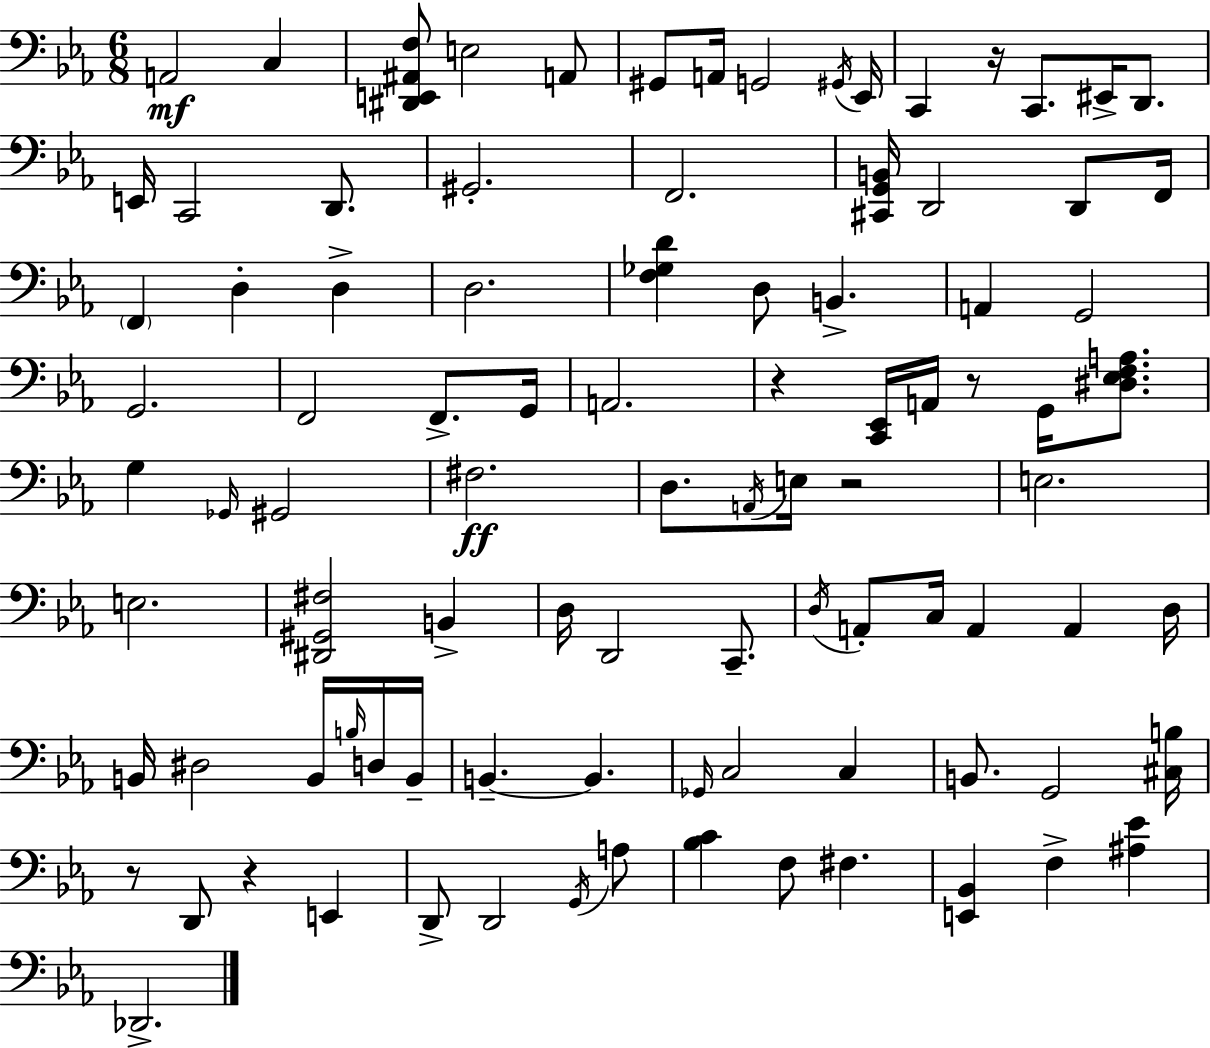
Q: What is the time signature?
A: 6/8